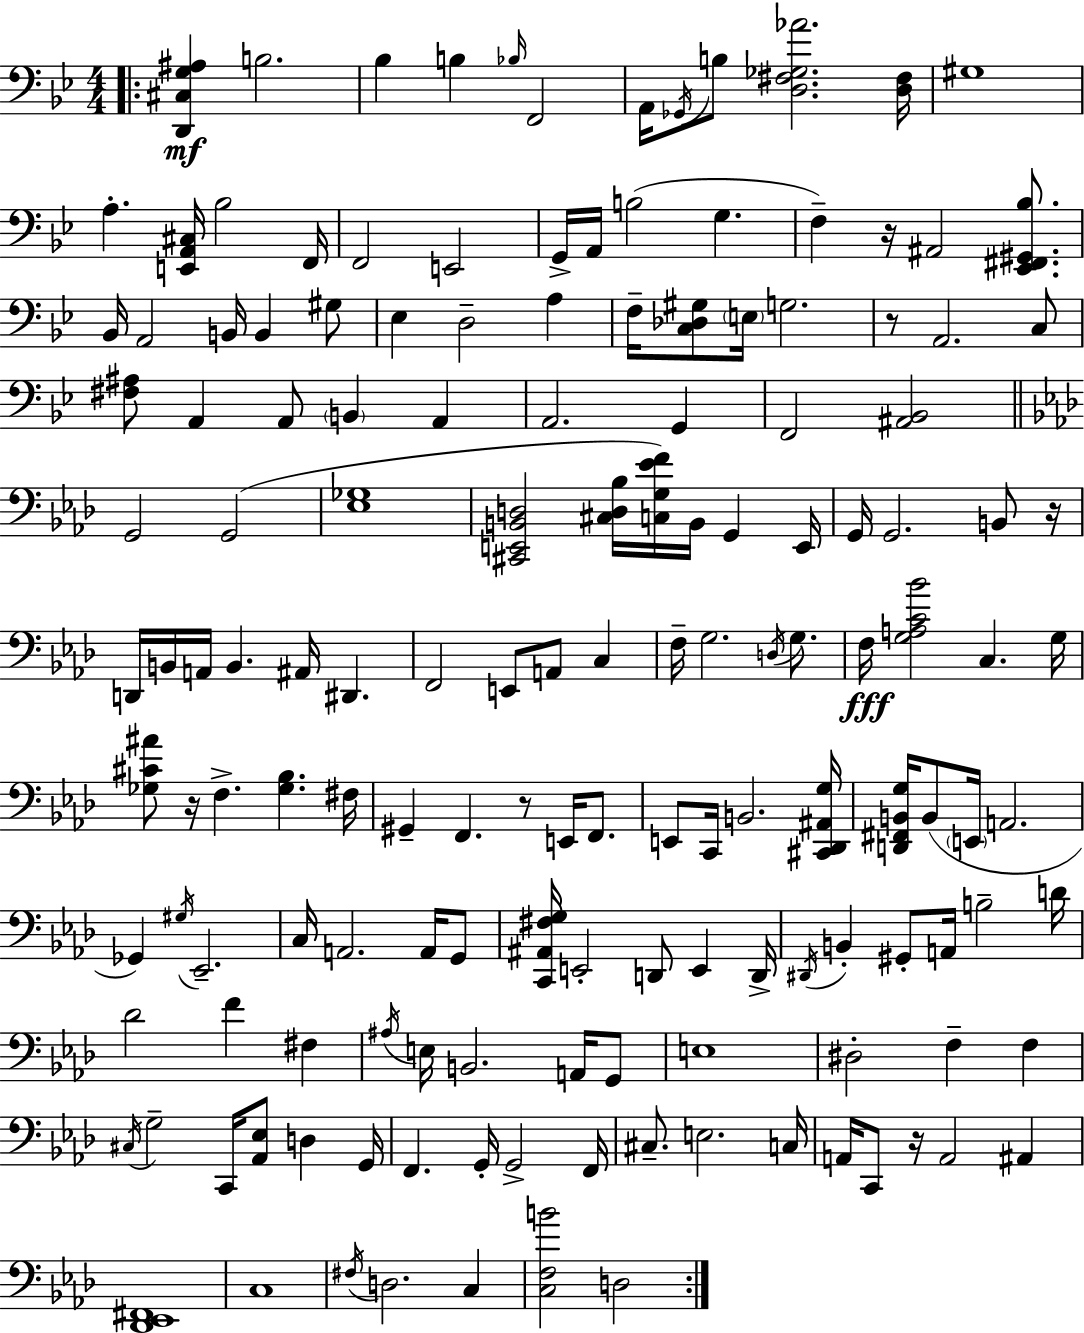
[D2,C#3,G3,A#3]/q B3/h. Bb3/q B3/q {Bb3/s} F2/h A2/s {Gb2/s} B3/e [D3,F#3,Gb3,Ab4]/h. [D3,F#3]/s G#3/w A3/q. [E2,A2,C#3]/s Bb3/h F2/s F2/h E2/h G2/s A2/s B3/h G3/q. F3/q R/s A#2/h [Eb2,F#2,G#2,Bb3]/e. Bb2/s A2/h B2/s B2/q G#3/e Eb3/q D3/h A3/q F3/s [C3,Db3,G#3]/e E3/s G3/h. R/e A2/h. C3/e [F#3,A#3]/e A2/q A2/e B2/q A2/q A2/h. G2/q F2/h [A#2,Bb2]/h G2/h G2/h [Eb3,Gb3]/w [C#2,E2,B2,D3]/h [C#3,D3,Bb3]/s [C3,G3,Eb4,F4]/s B2/s G2/q E2/s G2/s G2/h. B2/e R/s D2/s B2/s A2/s B2/q. A#2/s D#2/q. F2/h E2/e A2/e C3/q F3/s G3/h. {D3/s} G3/e. F3/s [G3,A3,C4,Bb4]/h C3/q. G3/s [Gb3,C#4,A#4]/e R/s F3/q. [Gb3,Bb3]/q. F#3/s G#2/q F2/q. R/e E2/s F2/e. E2/e C2/s B2/h. [C#2,Db2,A#2,G3]/s [D2,F#2,B2,G3]/s B2/e E2/s A2/h. Gb2/q {G#3/s} Eb2/h. C3/s A2/h. A2/s G2/e [C2,A#2,F#3,G3]/s E2/h D2/e E2/q D2/s {D#2/s} B2/q G#2/e A2/s B3/h D4/s Db4/h F4/q F#3/q {A#3/s} E3/s B2/h. A2/s G2/e E3/w D#3/h F3/q F3/q {C#3/s} G3/h C2/s [Ab2,Eb3]/e D3/q G2/s F2/q. G2/s G2/h F2/s C#3/e. E3/h. C3/s A2/s C2/e R/s A2/h A#2/q [Db2,Eb2,F#2]/w C3/w {F#3/s} D3/h. C3/q [C3,F3,B4]/h D3/h